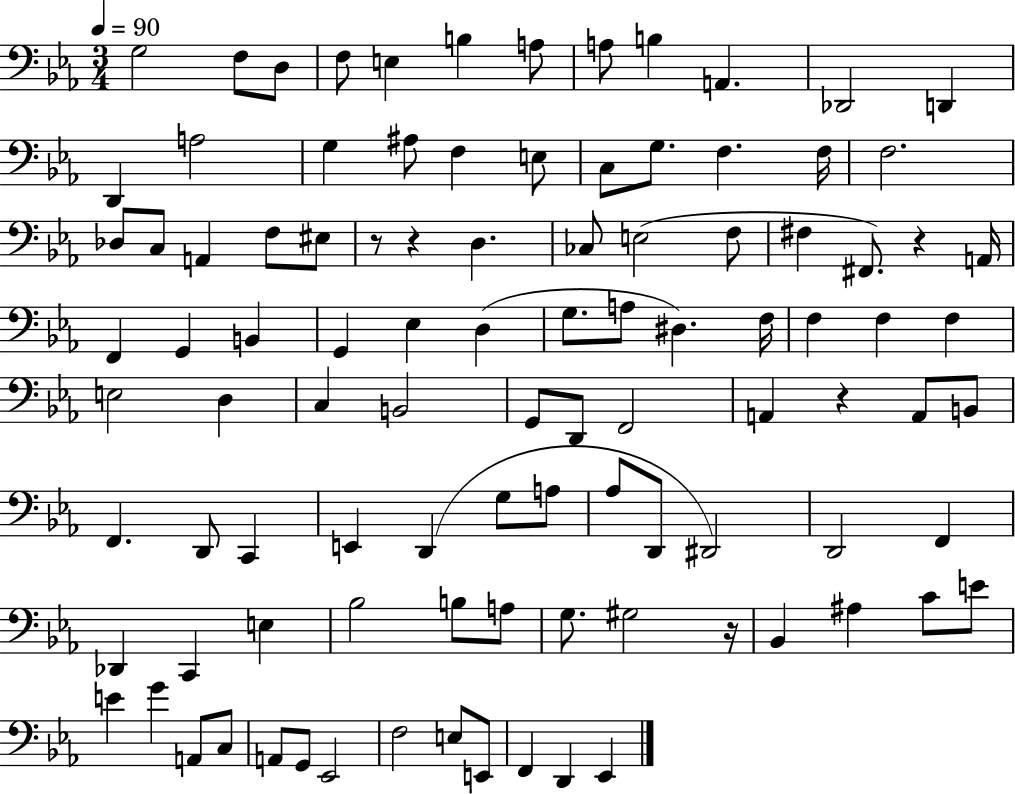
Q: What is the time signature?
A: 3/4